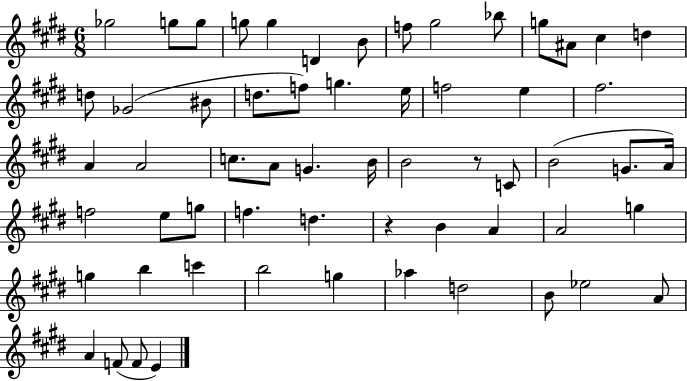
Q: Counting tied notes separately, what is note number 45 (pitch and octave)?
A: G5